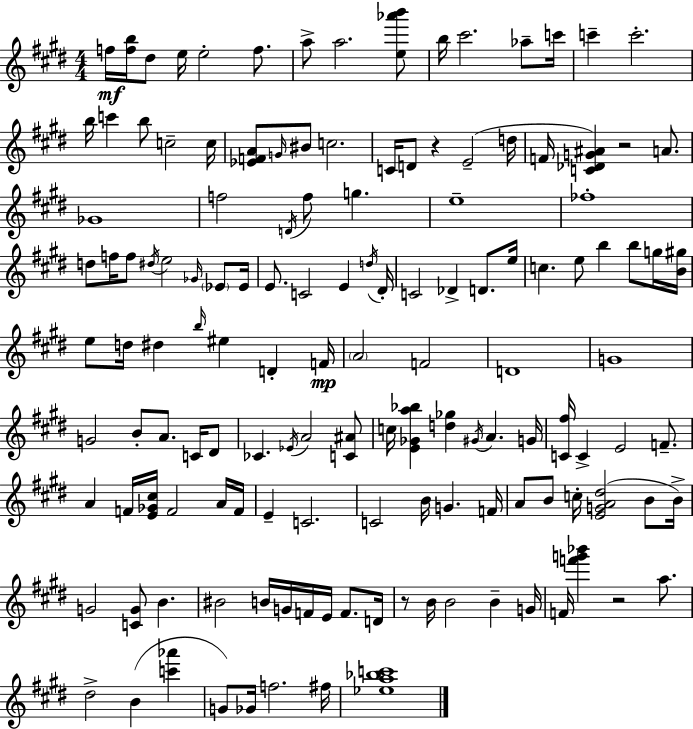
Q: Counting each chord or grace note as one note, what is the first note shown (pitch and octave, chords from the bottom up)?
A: F5